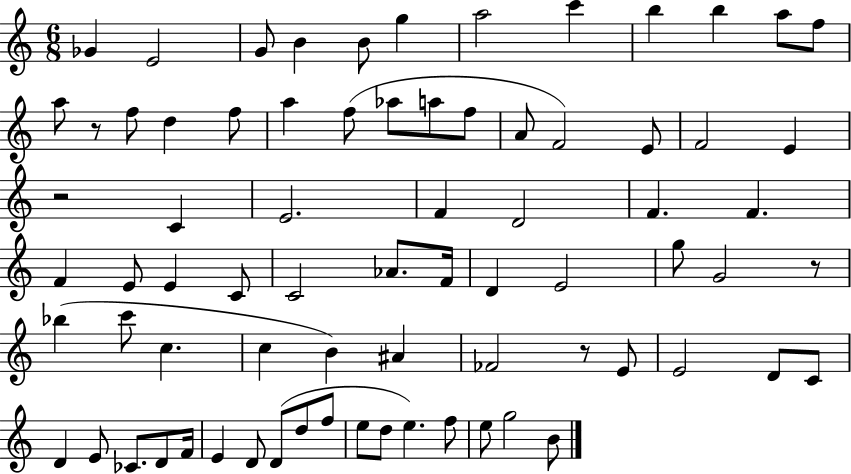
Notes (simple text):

Gb4/q E4/h G4/e B4/q B4/e G5/q A5/h C6/q B5/q B5/q A5/e F5/e A5/e R/e F5/e D5/q F5/e A5/q F5/e Ab5/e A5/e F5/e A4/e F4/h E4/e F4/h E4/q R/h C4/q E4/h. F4/q D4/h F4/q. F4/q. F4/q E4/e E4/q C4/e C4/h Ab4/e. F4/s D4/q E4/h G5/e G4/h R/e Bb5/q C6/e C5/q. C5/q B4/q A#4/q Fb4/h R/e E4/e E4/h D4/e C4/e D4/q E4/e Cb4/e. D4/e F4/s E4/q D4/e D4/e D5/e F5/e E5/e D5/e E5/q. F5/e E5/e G5/h B4/e